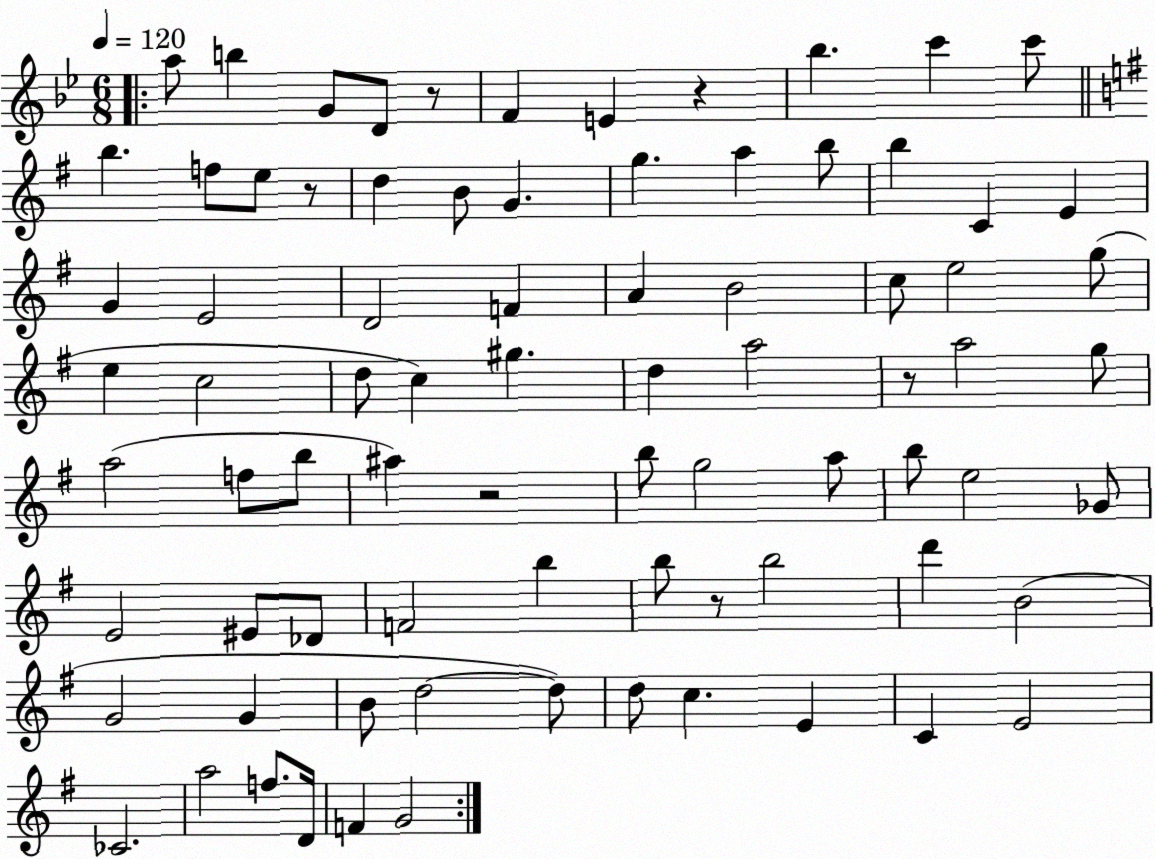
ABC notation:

X:1
T:
M:6/8
L:1/8
Q:1/4=120
K:Bb
|: a =b2 G D z | F2 =E2 z2 | b3 c'2 c' ||
K:Em
b3 =f e z | d2 B G3 | g3 a2 b | b2 C2 E2 |
G2 E4 | D4 =F2 | A2 B4 | c e4 (g |
e2 c4 | d c2) ^g3 | d2 a4 | z a4 g |
(a4 =f b | ^a2) z4 | b g4 a | b e4 _G |
E4 ^E _D | =F4 b2 | b z b4 | d'2 (B4 |
G4 G2 | B d4- d) | d c3 E2 | C2 E4 |
_C6 | a4 =f3/2 D/2 | =F2 G4 :|